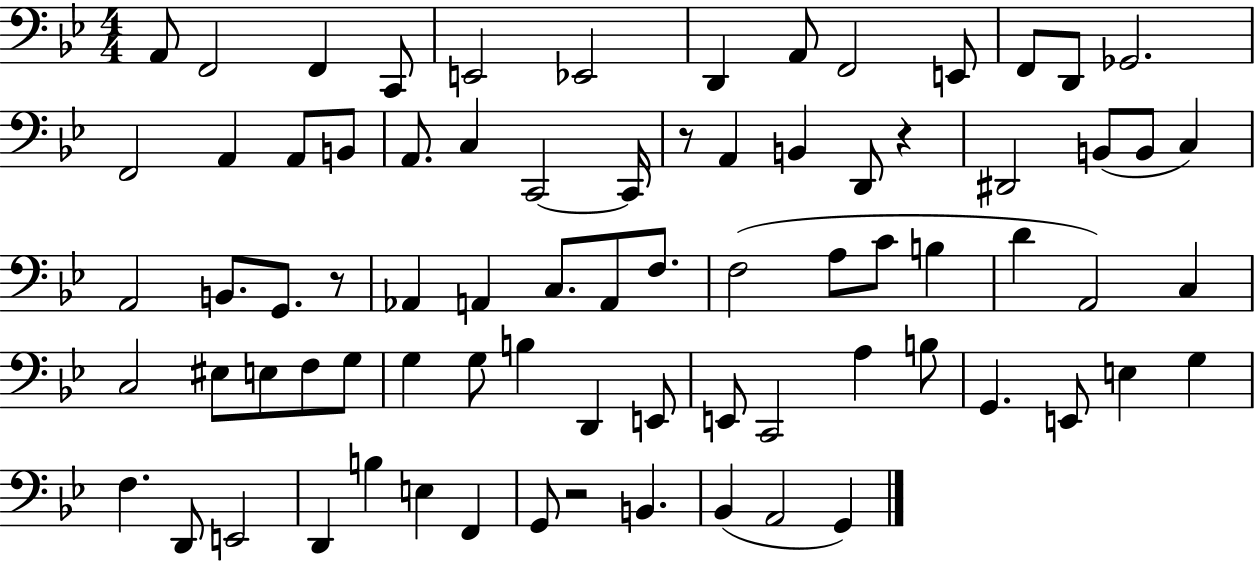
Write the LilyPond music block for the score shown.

{
  \clef bass
  \numericTimeSignature
  \time 4/4
  \key bes \major
  a,8 f,2 f,4 c,8 | e,2 ees,2 | d,4 a,8 f,2 e,8 | f,8 d,8 ges,2. | \break f,2 a,4 a,8 b,8 | a,8. c4 c,2~ c,16 | r8 a,4 b,4 d,8 r4 | dis,2 b,8( b,8 c4) | \break a,2 b,8. g,8. r8 | aes,4 a,4 c8. a,8 f8. | f2( a8 c'8 b4 | d'4 a,2) c4 | \break c2 eis8 e8 f8 g8 | g4 g8 b4 d,4 e,8 | e,8 c,2 a4 b8 | g,4. e,8 e4 g4 | \break f4. d,8 e,2 | d,4 b4 e4 f,4 | g,8 r2 b,4. | bes,4( a,2 g,4) | \break \bar "|."
}